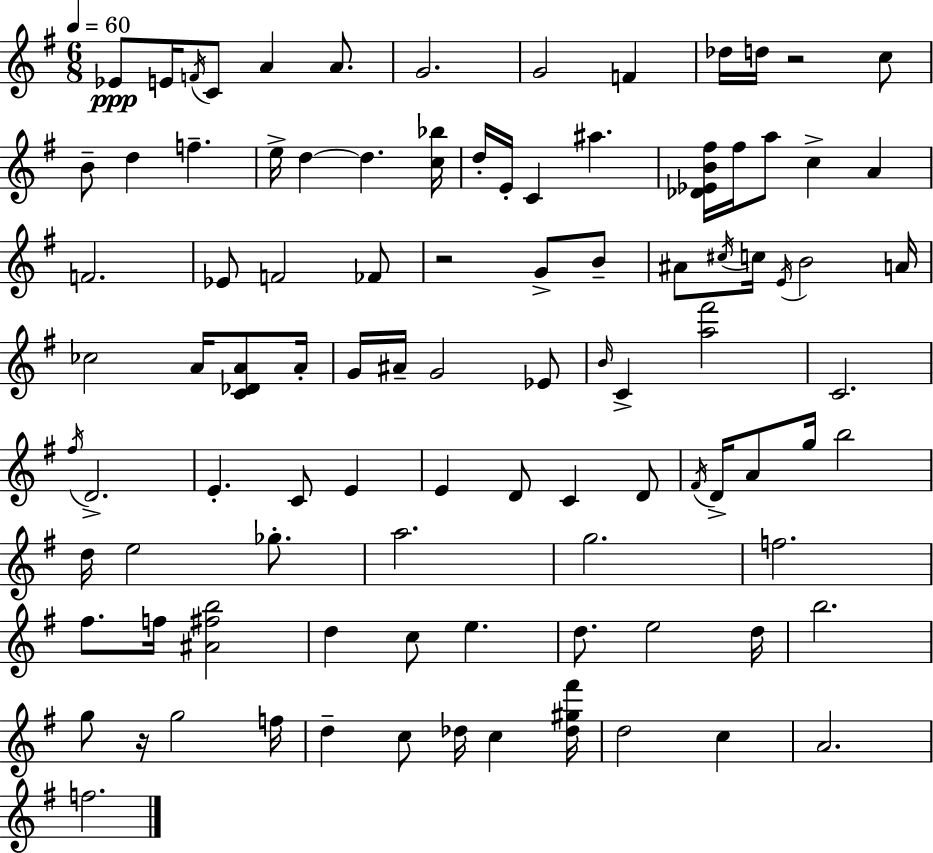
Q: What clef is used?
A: treble